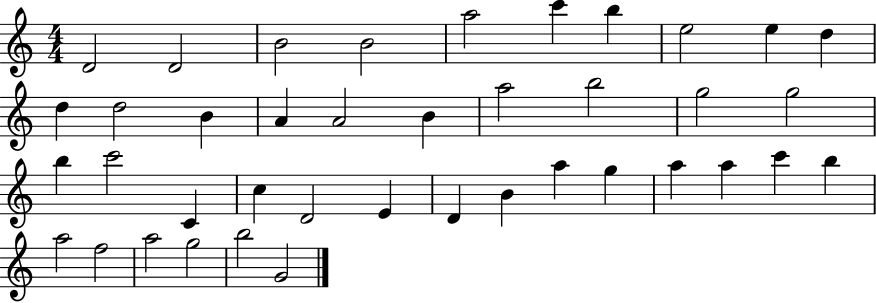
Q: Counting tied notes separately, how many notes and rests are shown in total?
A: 40